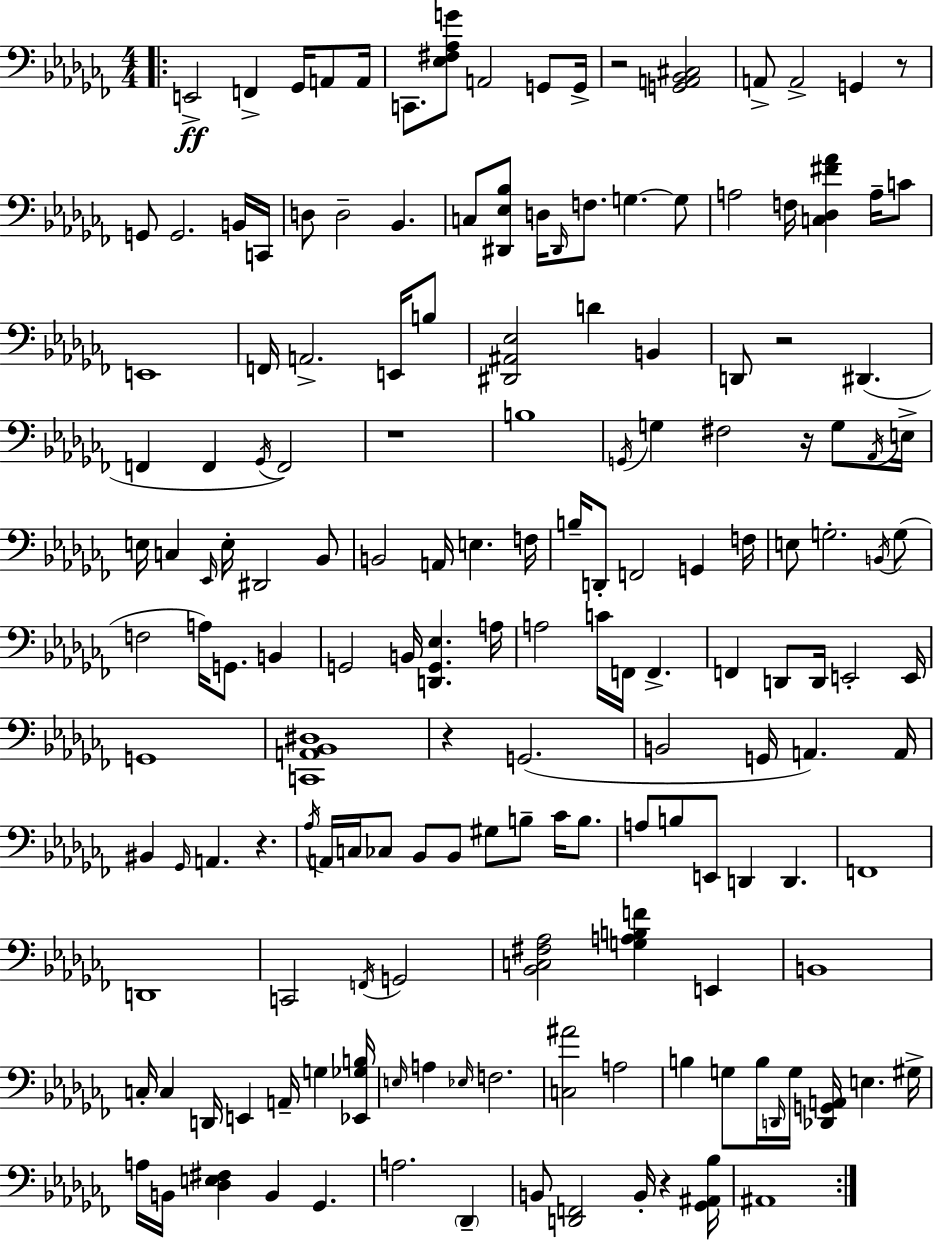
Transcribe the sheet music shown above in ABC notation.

X:1
T:
M:4/4
L:1/8
K:Abm clef=bass
|: !ff!!accent!=E,,4 !accent!=F,,2 G,,/2 =A,, =A,,/2 | =C,,3/2 [E,^F,A,=G] =A,,4 =G,, !accent!=G,,/2 | z4 [=G,,=A,,B,,^C,]4 | !accent!=A,, !accent!=A,,4 =G,,2 z |
=G,, =G,,6 =B,,/2 =C,,/2 | =D, !tenuto!=D,4 B,,3 | =C, [^D,,E,B,] =D,/2 {^D,,/2} =F,3/2 =G,3- =G, | =A,4 =F,/2 [=C,D,^F_A]2 !tenuto!=A,/2 =C |
=E,,8 | =F,,/2 !accent!=A,,6 =E,,/2 =B, | [^D,,^A,,E,]4 =D2 =B,,2 | =D,, z4 (^D,,3 |
=F,,2 =F,,2 {/G,,/2} =F,,4) | z8 | =B,8 | {/=G,,/2} =G,2 ^F,4 z/2 =G, {/A,,/2} !accent!=E,/2 |
=E,/2 =C,2 {_E,,/2} .=E,/2 ^D,,4 B,, | =B,,4 =A,,/2 =E,3 =F,/2 | !tenuto!=B,/2 .=D,, =F,,4 =G,,2 =F,/2 | =E, .=G,6 {/=B,,/2} (=G, |
=F,4 =A,/2) =G,,3/2 =B,,2 | =G,,4 =B,,/2 [=D,,=G,,E,]3 =A,/2 | =A,4 =C/2 =F,,/2 !accent!=F,,3 | =F,,2 =D,, =D,,/2 .=E,,4 =E,,/2 |
=G,,8 | [=C,,=A,,B,,^D,]8 | z2 (=G,,6 | =B,,4 =G,,/2 =A,,3) =A,,/2 |
^B,,2 {G,,/2} =A,,3 z3 | {/A,/2} =A,,/2 =C,/2 _C, B,, B,, ^G, !tenuto!=B, _C/2 =B,3/2 | =A, =B, =E,, =D,,2 =D,,3 | =F,,8 |
=D,,8 | =C,,4 {/=F,,/2} =G,,4 | [B,,=C,^F,A,]4 [=G,=A,=B,=F]2 =E,,2 | =B,,8 |
.=C,/2 =C,2 =D,,/2 =E,,2 !tenuto!=A,,/2 =G,2 [_E,,_G,=B,]/2 | {=E,/2} =A,2 {_E,/2} =F,6 | [=C,^A]4 =A,4 | =B,2 =G, =B,/2 {=D,,/2} =G,/2 [_D,,=G,,=A,,]/2 =E,3 !accent!^G,/2 |
=A,/2 =B,,/2 [D,=E,^F,]2 =B,,2 G,,3 | =A,6 !tenuto!D,,2 | =B,, [=D,,=F,,]4 .=B,,/2 z2 [G,,^A,,_B,]/2 | ^A,,8 :|